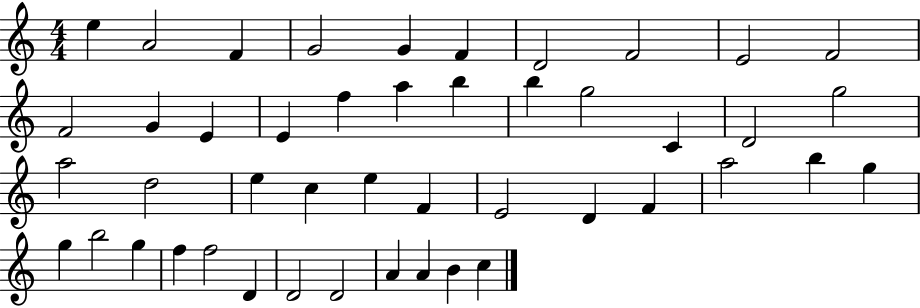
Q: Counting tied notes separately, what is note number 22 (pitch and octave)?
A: G5